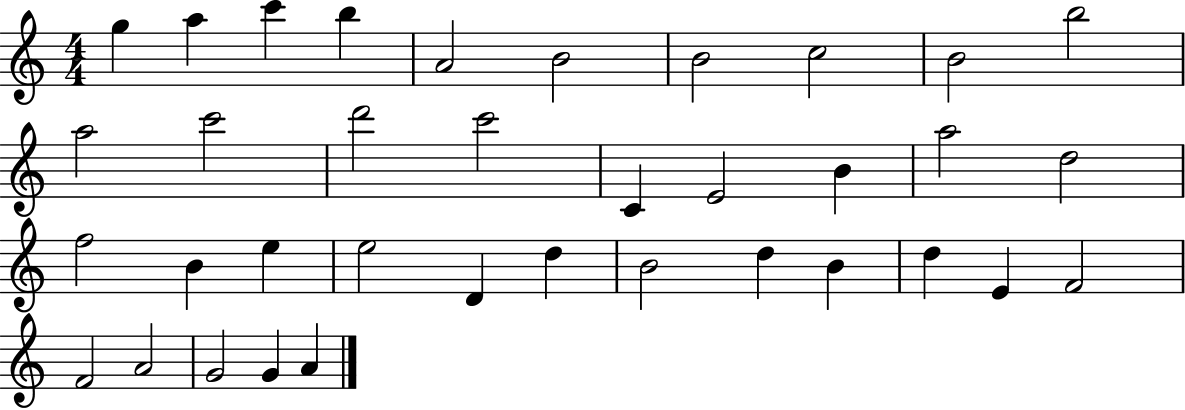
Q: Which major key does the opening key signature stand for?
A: C major